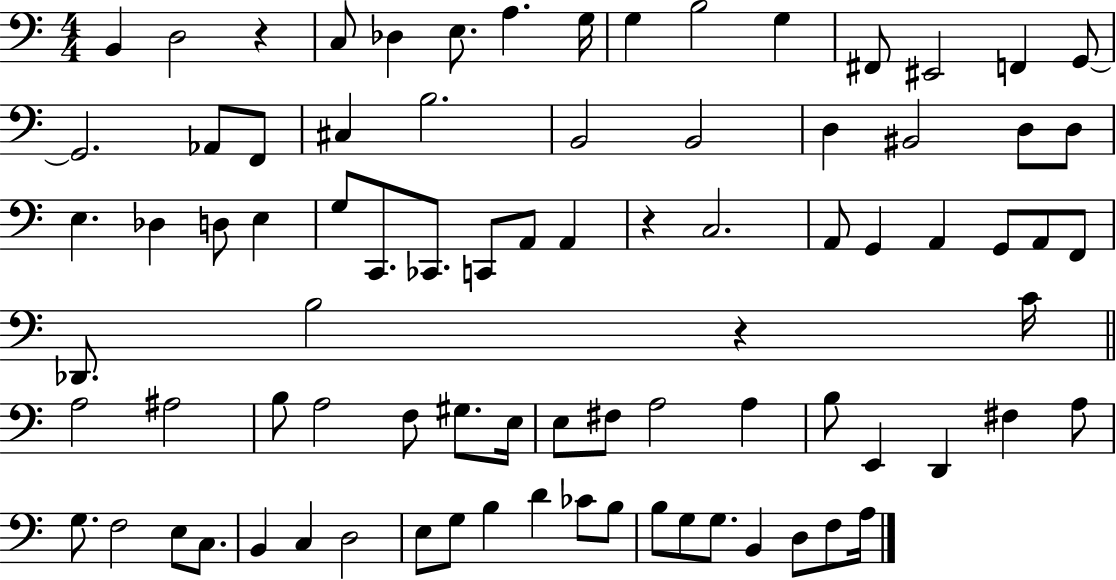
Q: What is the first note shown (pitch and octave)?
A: B2